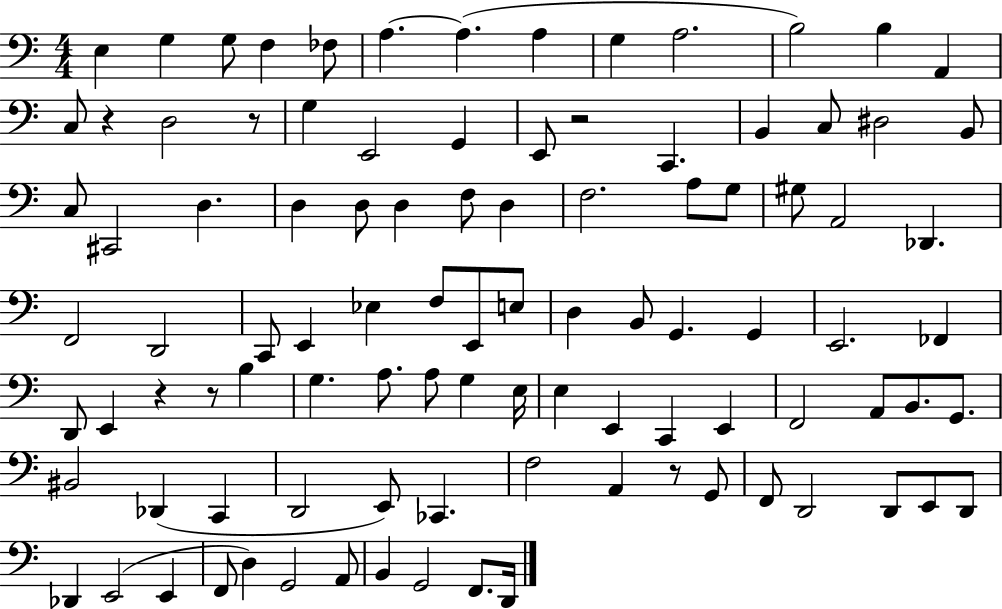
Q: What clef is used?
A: bass